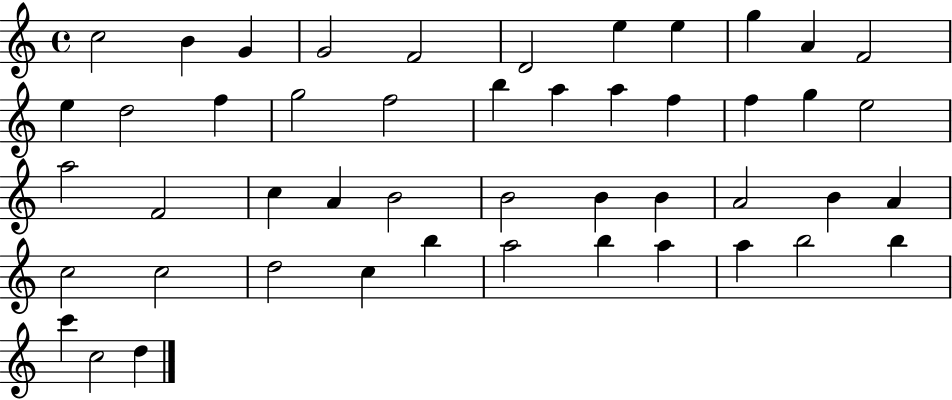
{
  \clef treble
  \time 4/4
  \defaultTimeSignature
  \key c \major
  c''2 b'4 g'4 | g'2 f'2 | d'2 e''4 e''4 | g''4 a'4 f'2 | \break e''4 d''2 f''4 | g''2 f''2 | b''4 a''4 a''4 f''4 | f''4 g''4 e''2 | \break a''2 f'2 | c''4 a'4 b'2 | b'2 b'4 b'4 | a'2 b'4 a'4 | \break c''2 c''2 | d''2 c''4 b''4 | a''2 b''4 a''4 | a''4 b''2 b''4 | \break c'''4 c''2 d''4 | \bar "|."
}